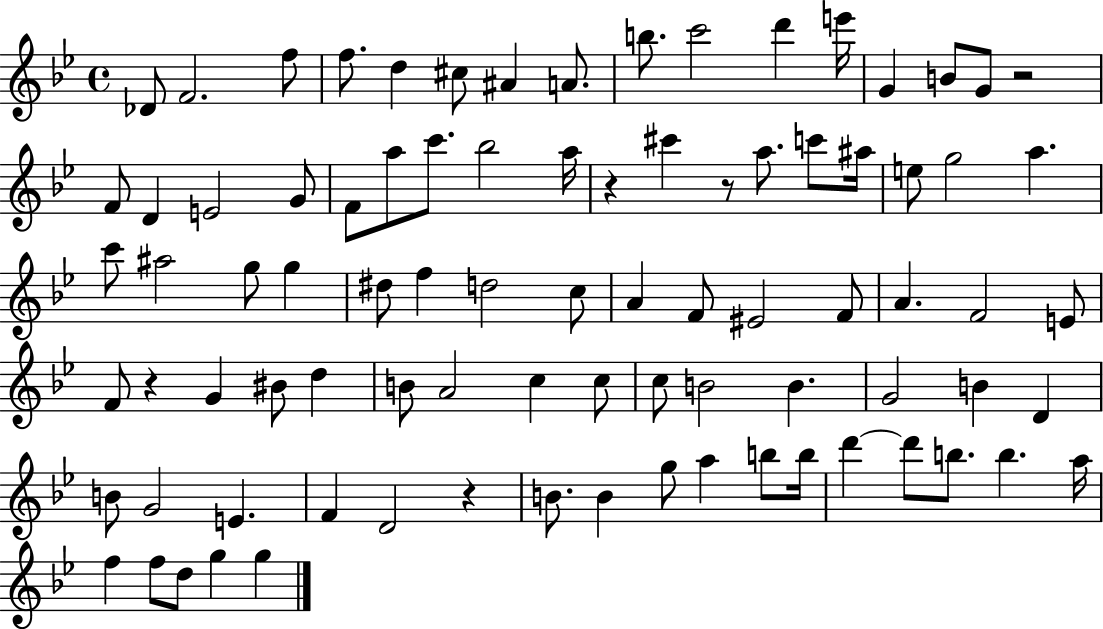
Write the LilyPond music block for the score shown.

{
  \clef treble
  \time 4/4
  \defaultTimeSignature
  \key bes \major
  des'8 f'2. f''8 | f''8. d''4 cis''8 ais'4 a'8. | b''8. c'''2 d'''4 e'''16 | g'4 b'8 g'8 r2 | \break f'8 d'4 e'2 g'8 | f'8 a''8 c'''8. bes''2 a''16 | r4 cis'''4 r8 a''8. c'''8 ais''16 | e''8 g''2 a''4. | \break c'''8 ais''2 g''8 g''4 | dis''8 f''4 d''2 c''8 | a'4 f'8 eis'2 f'8 | a'4. f'2 e'8 | \break f'8 r4 g'4 bis'8 d''4 | b'8 a'2 c''4 c''8 | c''8 b'2 b'4. | g'2 b'4 d'4 | \break b'8 g'2 e'4. | f'4 d'2 r4 | b'8. b'4 g''8 a''4 b''8 b''16 | d'''4~ d'''8 b''8. b''4. a''16 | \break f''4 f''8 d''8 g''4 g''4 | \bar "|."
}